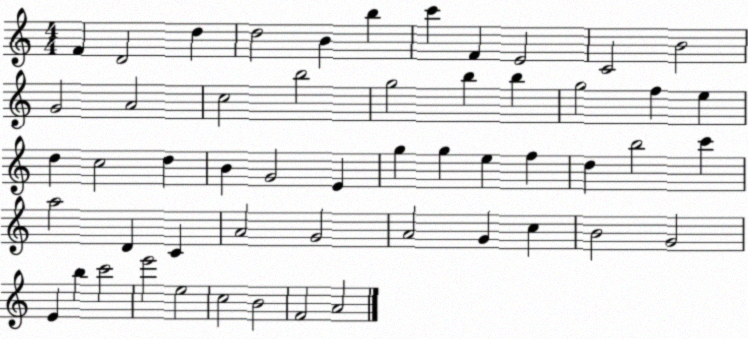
X:1
T:
M:4/4
L:1/8
K:C
F2 D4 d2 | d4 B2 b2 | c'2 F2 E4 | C4 B4 |
G4 A4 | c4 b4 | g4 b2 b2 | g4 f2 e2 |
d2 c4 d2 | B2 G4 E2 | g2 g2 e2 f2 | d2 b4 c'2 |
a4 D2 C2 | A4 G4 | A4 G2 c2 | B4 G4 |
E2 b2 c'4 | e'4 e4 | c4 B4 | F4 A4 |]